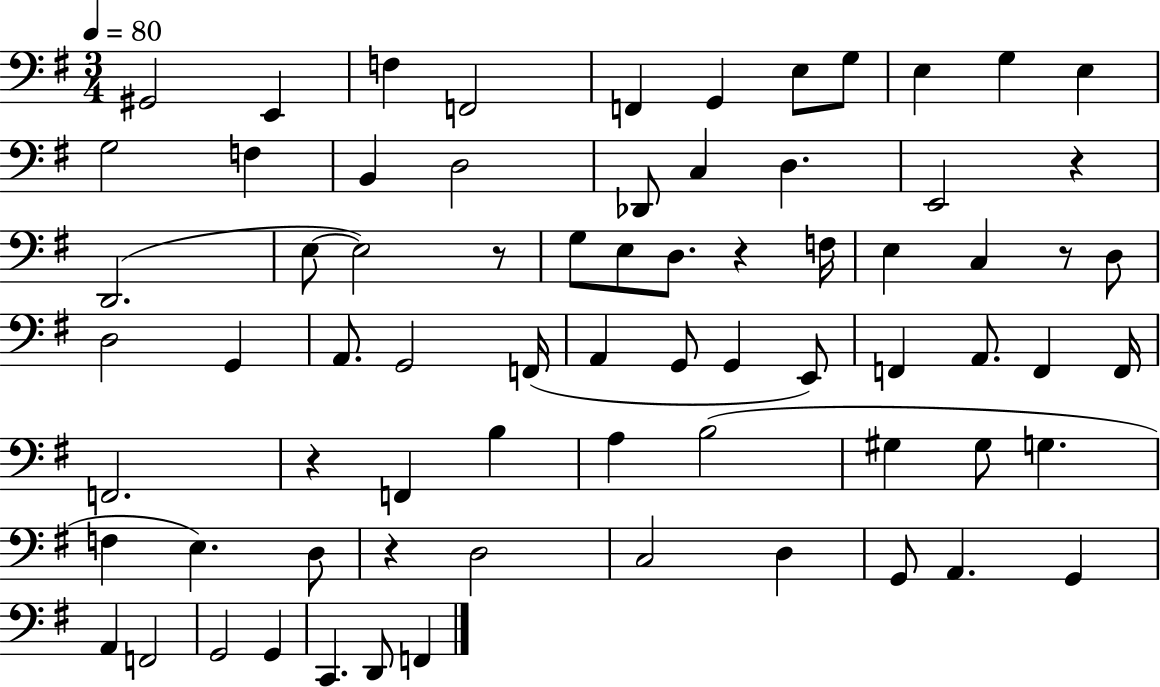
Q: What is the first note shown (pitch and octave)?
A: G#2